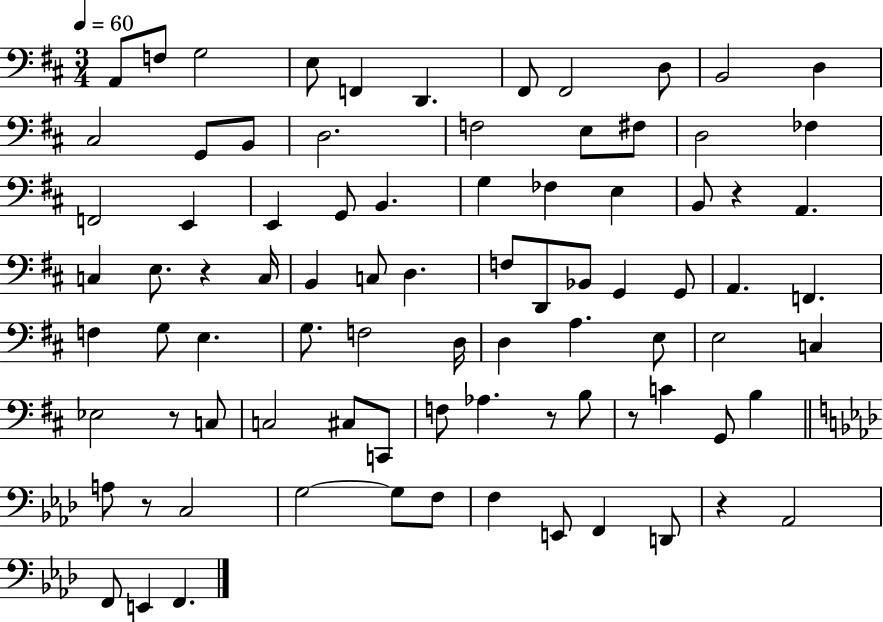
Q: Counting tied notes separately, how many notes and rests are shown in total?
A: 85